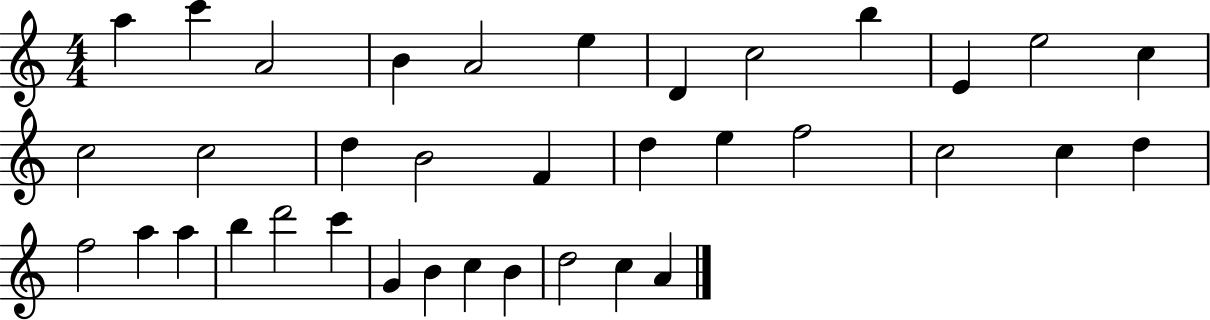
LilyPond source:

{
  \clef treble
  \numericTimeSignature
  \time 4/4
  \key c \major
  a''4 c'''4 a'2 | b'4 a'2 e''4 | d'4 c''2 b''4 | e'4 e''2 c''4 | \break c''2 c''2 | d''4 b'2 f'4 | d''4 e''4 f''2 | c''2 c''4 d''4 | \break f''2 a''4 a''4 | b''4 d'''2 c'''4 | g'4 b'4 c''4 b'4 | d''2 c''4 a'4 | \break \bar "|."
}